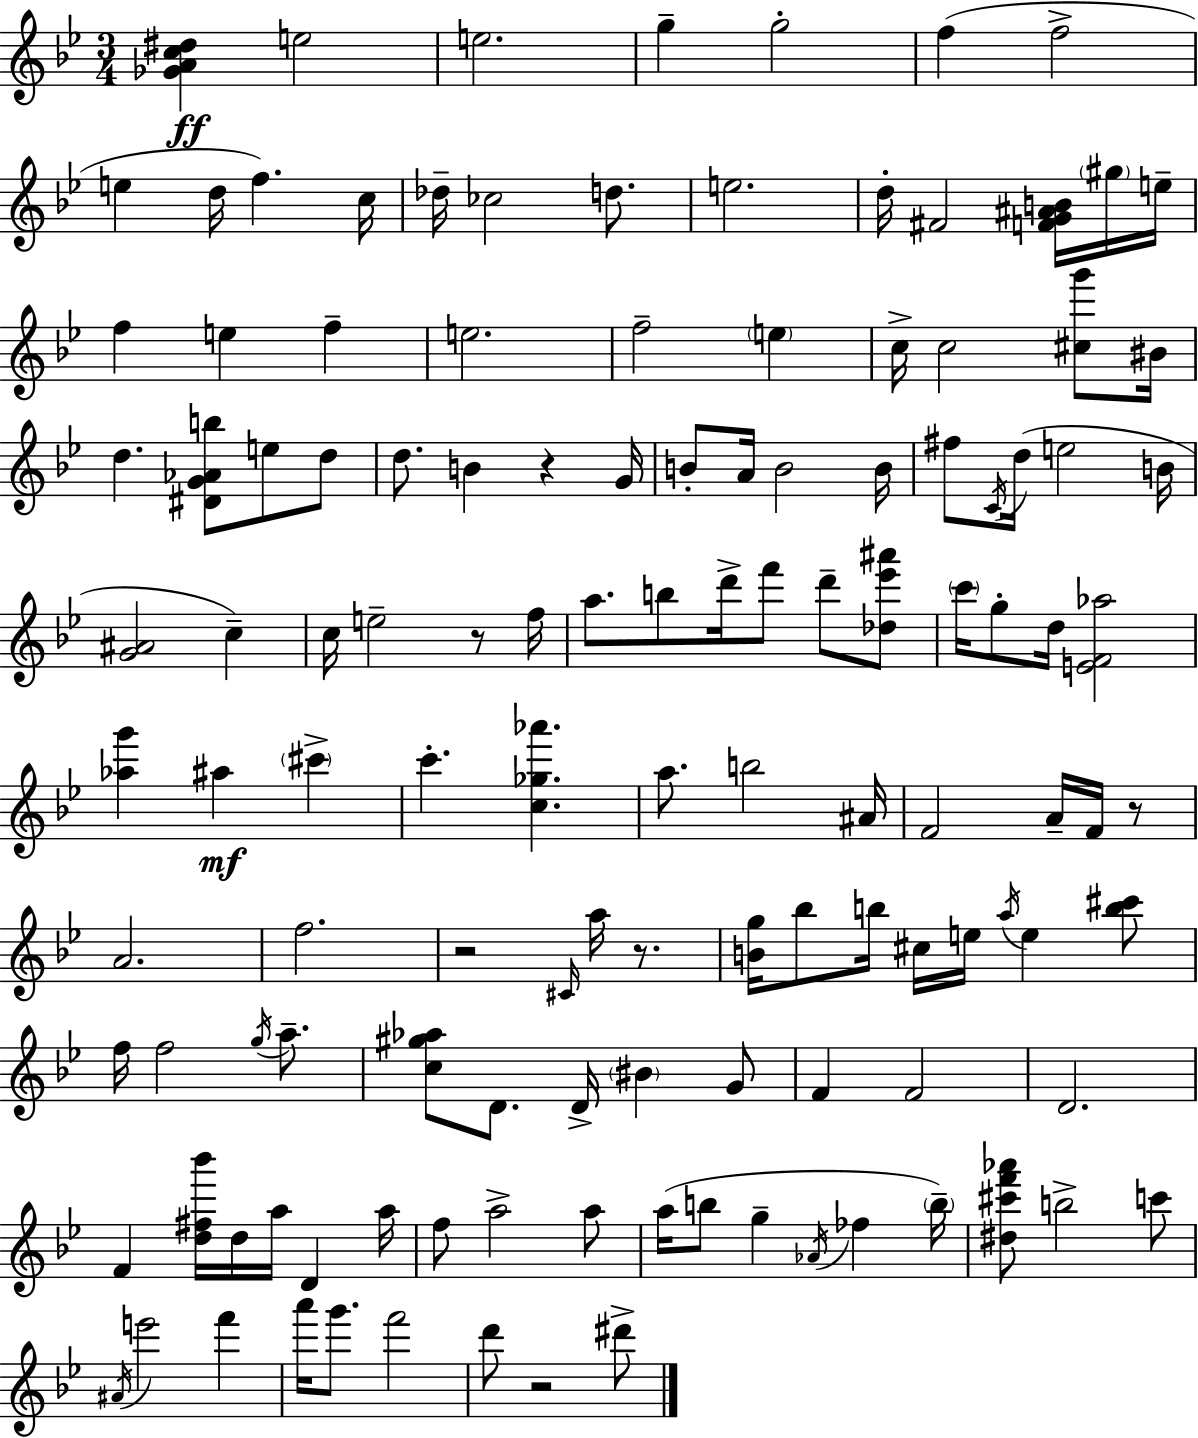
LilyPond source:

{
  \clef treble
  \numericTimeSignature
  \time 3/4
  \key g \minor
  <ges' a' c'' dis''>4\ff e''2 | e''2. | g''4-- g''2-. | f''4( f''2-> | \break e''4 d''16 f''4.) c''16 | des''16-- ces''2 d''8. | e''2. | d''16-. fis'2 <f' g' ais' b'>16 \parenthesize gis''16 e''16-- | \break f''4 e''4 f''4-- | e''2. | f''2-- \parenthesize e''4 | c''16-> c''2 <cis'' g'''>8 bis'16 | \break d''4. <dis' g' aes' b''>8 e''8 d''8 | d''8. b'4 r4 g'16 | b'8-. a'16 b'2 b'16 | fis''8 \acciaccatura { c'16 }( d''16 e''2 b'16 | \break <g' ais'>2 c''4--) | c''16 e''2-- r8 f''16 | a''8. b''8 d'''16-> f'''8 d'''8-- <des'' ees''' ais'''>8 | \parenthesize c'''16 g''8-. d''16 <e' f' aes''>2 | \break <aes'' g'''>4 ais''4\mf \parenthesize cis'''4-> | c'''4.-. <c'' ges'' aes'''>4. | a''8. b''2 ais'16 | f'2 a'16-- f'16 r8 | \break a'2. | f''2. | r2 \grace { cis'16 } a''16 r8. | <b' g''>16 bes''8 b''16 cis''16 e''16 \acciaccatura { a''16 } e''4 <b'' cis'''>8 | \break f''16 f''2 \acciaccatura { g''16 } a''8.-- | <c'' gis'' aes''>8 d'8. d'16-> \parenthesize bis'4 g'8 | f'4 f'2 | d'2. | \break f'4 <d'' fis'' bes'''>16 d''16 a''16 d'4 a''16 | f''8 a''2-> a''8 | a''16( b''8 g''4-- \acciaccatura { aes'16 } fes''4 \parenthesize b''16--) | <dis'' cis''' f''' aes'''>8 b''2-> c'''8 | \break \acciaccatura { ais'16 } e'''2 f'''4 | a'''16 g'''8. f'''2 | d'''8 r2 dis'''8-> | \bar "|."
}